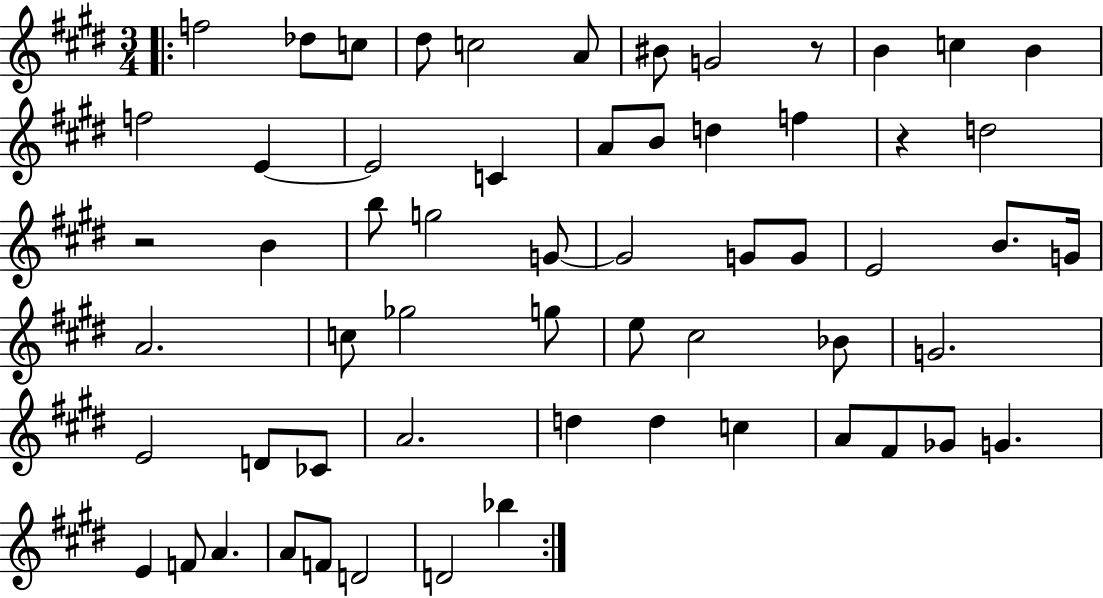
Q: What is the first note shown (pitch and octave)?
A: F5